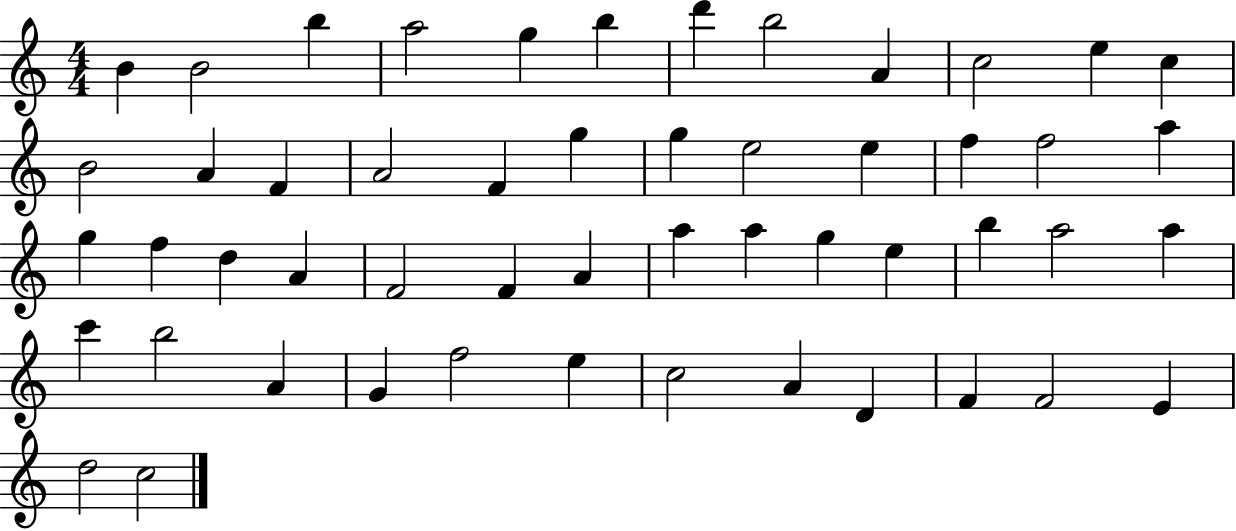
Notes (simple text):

B4/q B4/h B5/q A5/h G5/q B5/q D6/q B5/h A4/q C5/h E5/q C5/q B4/h A4/q F4/q A4/h F4/q G5/q G5/q E5/h E5/q F5/q F5/h A5/q G5/q F5/q D5/q A4/q F4/h F4/q A4/q A5/q A5/q G5/q E5/q B5/q A5/h A5/q C6/q B5/h A4/q G4/q F5/h E5/q C5/h A4/q D4/q F4/q F4/h E4/q D5/h C5/h